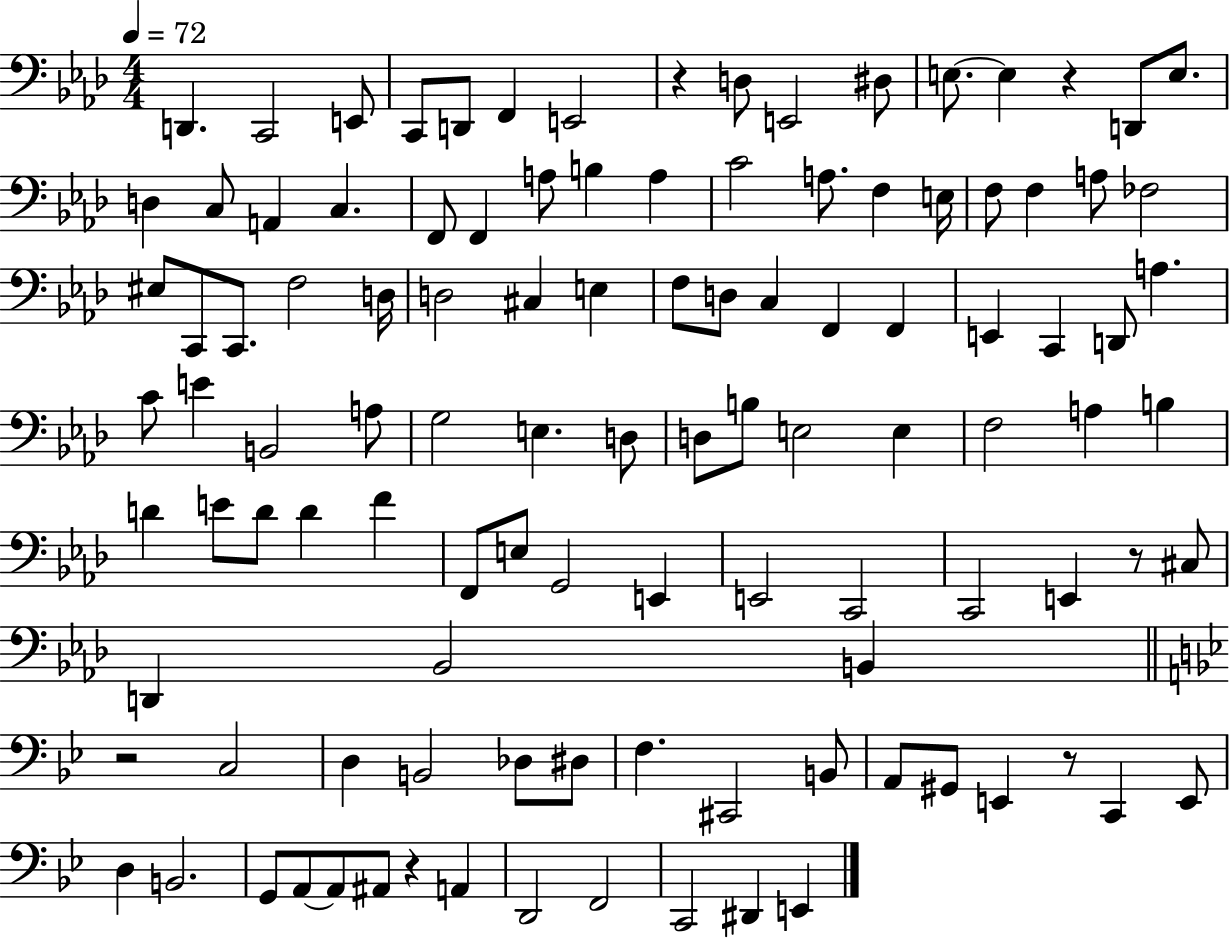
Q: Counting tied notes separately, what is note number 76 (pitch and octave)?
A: C#3